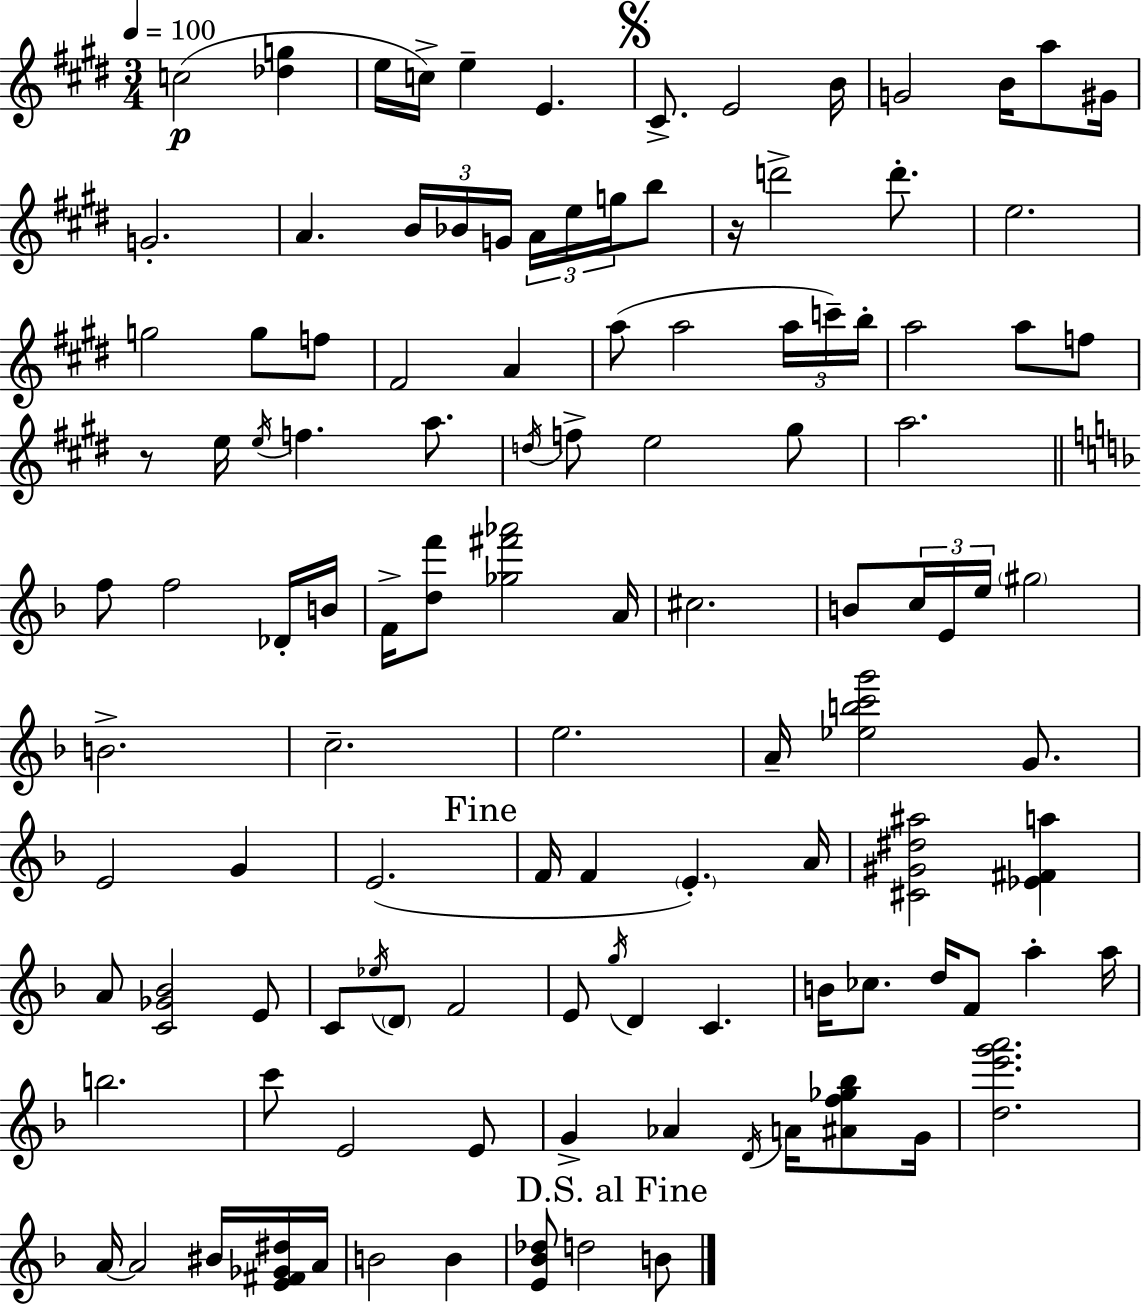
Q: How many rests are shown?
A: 2